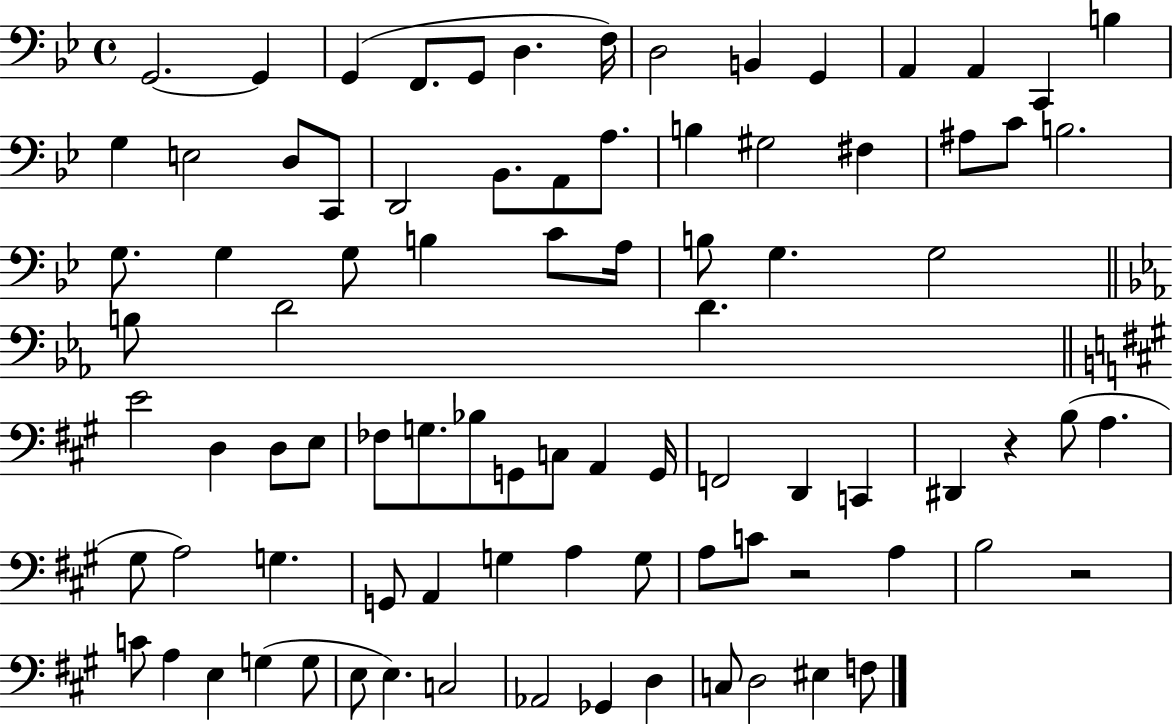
G2/h. G2/q G2/q F2/e. G2/e D3/q. F3/s D3/h B2/q G2/q A2/q A2/q C2/q B3/q G3/q E3/h D3/e C2/e D2/h Bb2/e. A2/e A3/e. B3/q G#3/h F#3/q A#3/e C4/e B3/h. G3/e. G3/q G3/e B3/q C4/e A3/s B3/e G3/q. G3/h B3/e D4/h D4/q. E4/h D3/q D3/e E3/e Fb3/e G3/e. Bb3/e G2/e C3/e A2/q G2/s F2/h D2/q C2/q D#2/q R/q B3/e A3/q. G#3/e A3/h G3/q. G2/e A2/q G3/q A3/q G3/e A3/e C4/e R/h A3/q B3/h R/h C4/e A3/q E3/q G3/q G3/e E3/e E3/q. C3/h Ab2/h Gb2/q D3/q C3/e D3/h E#3/q F3/e